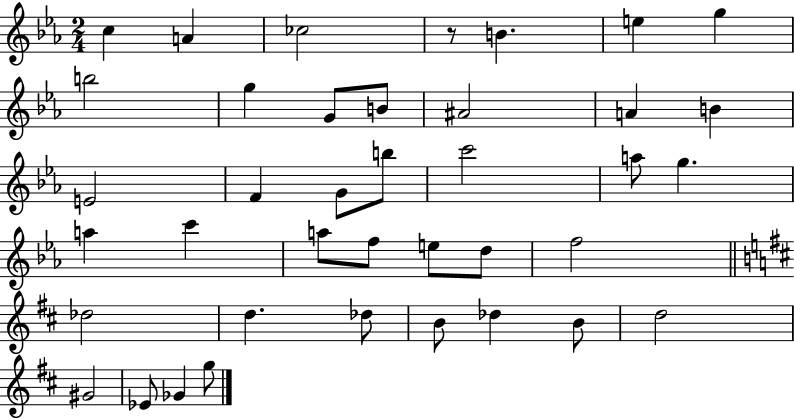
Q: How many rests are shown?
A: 1